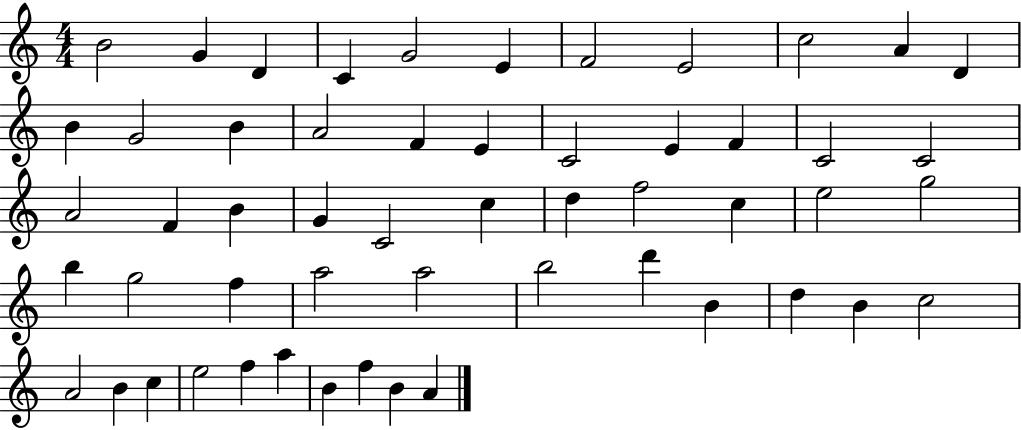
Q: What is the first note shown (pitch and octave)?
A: B4